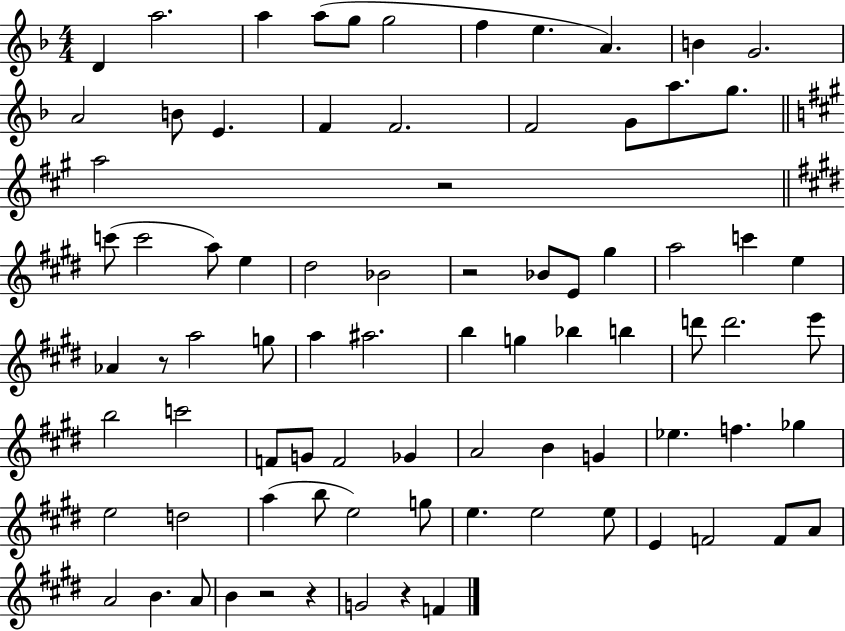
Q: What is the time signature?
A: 4/4